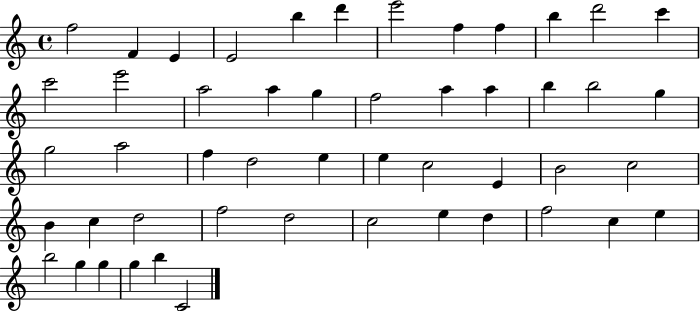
{
  \clef treble
  \time 4/4
  \defaultTimeSignature
  \key c \major
  f''2 f'4 e'4 | e'2 b''4 d'''4 | e'''2 f''4 f''4 | b''4 d'''2 c'''4 | \break c'''2 e'''2 | a''2 a''4 g''4 | f''2 a''4 a''4 | b''4 b''2 g''4 | \break g''2 a''2 | f''4 d''2 e''4 | e''4 c''2 e'4 | b'2 c''2 | \break b'4 c''4 d''2 | f''2 d''2 | c''2 e''4 d''4 | f''2 c''4 e''4 | \break b''2 g''4 g''4 | g''4 b''4 c'2 | \bar "|."
}